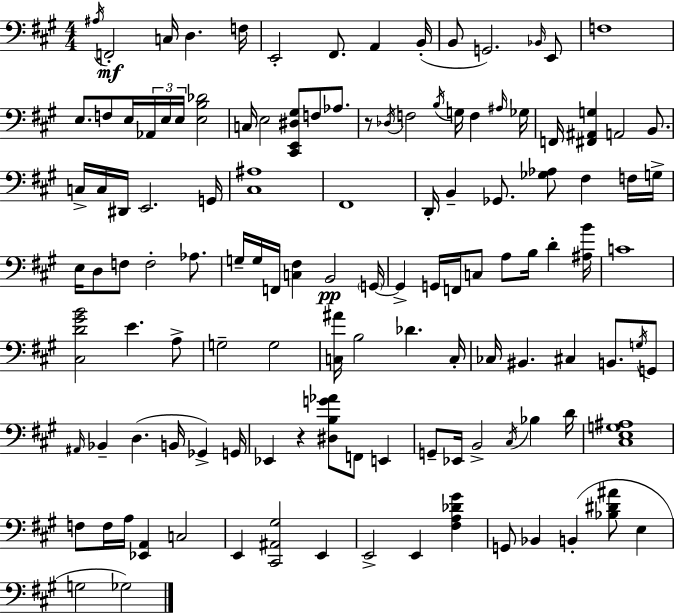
{A#3/s} F2/h C3/s D3/q. F3/s E2/h F#2/e. A2/q B2/s B2/e G2/h. {Bb2/s} E2/e F3/w E3/e. F3/e E3/s 3(Ab2/s E3/s E3/s) [E3,B3,Db4]/h C3/s E3/h [C#2,E2,D#3,G#3]/e F3/e Ab3/e. R/e {Db3/s} F3/h {B3/s} G3/s F3/q {A#3/s} Gb3/s F2/s [F#2,A#2,G3]/q A2/h B2/e. C3/s C3/s D#2/s E2/h. G2/s [C#3,A#3]/w F#2/w D2/s B2/q Gb2/e. [Gb3,Ab3]/e F#3/q F3/s G3/s E3/s D3/e F3/e F3/h Ab3/e. G3/s G3/s F2/s [C3,F#3]/q B2/h G2/s G2/q G2/s F2/s C3/e A3/e B3/s D4/q [A#3,B4]/s C4/w [C#3,D4,G#4,B4]/h E4/q. A3/e G3/h G3/h [C3,A#4]/s B3/h Db4/q. C3/s Cb3/s B#2/q. C#3/q B2/e. {G3/s} G2/e {A#2/s} Bb2/q D3/q. B2/s Gb2/q G2/s Eb2/q R/q [D#3,B3,G4,Ab4]/e F2/e E2/q G2/e Eb2/s B2/h {C#3/s} Bb3/q D4/s [C#3,E3,G3,A#3]/w F3/e F3/s A3/s [Eb2,A2]/q C3/h E2/q [C#2,A#2,G#3]/h E2/q E2/h E2/q [F#3,A3,Db4,G#4]/q G2/e Bb2/q B2/q [Bb3,D#4,A#4]/e E3/q G3/h Gb3/h